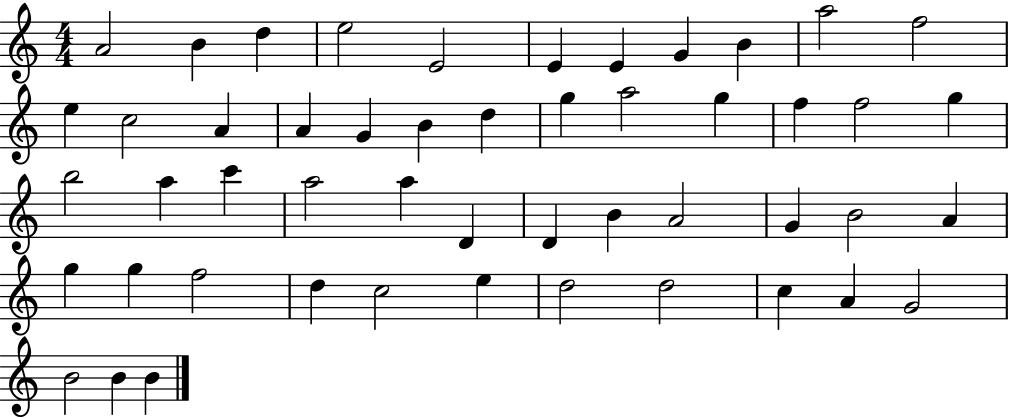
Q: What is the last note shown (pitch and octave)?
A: B4